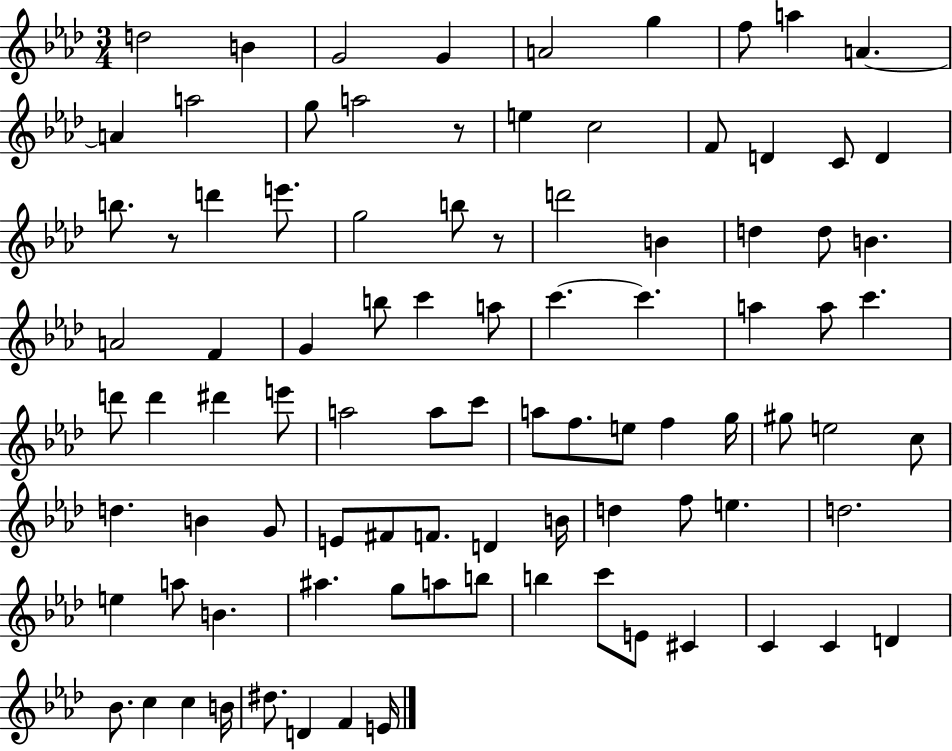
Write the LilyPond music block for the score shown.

{
  \clef treble
  \numericTimeSignature
  \time 3/4
  \key aes \major
  d''2 b'4 | g'2 g'4 | a'2 g''4 | f''8 a''4 a'4.~ | \break a'4 a''2 | g''8 a''2 r8 | e''4 c''2 | f'8 d'4 c'8 d'4 | \break b''8. r8 d'''4 e'''8. | g''2 b''8 r8 | d'''2 b'4 | d''4 d''8 b'4. | \break a'2 f'4 | g'4 b''8 c'''4 a''8 | c'''4.~ c'''4. | a''4 a''8 c'''4. | \break d'''8 d'''4 dis'''4 e'''8 | a''2 a''8 c'''8 | a''8 f''8. e''8 f''4 g''16 | gis''8 e''2 c''8 | \break d''4. b'4 g'8 | e'8 fis'8 f'8. d'4 b'16 | d''4 f''8 e''4. | d''2. | \break e''4 a''8 b'4. | ais''4. g''8 a''8 b''8 | b''4 c'''8 e'8 cis'4 | c'4 c'4 d'4 | \break bes'8. c''4 c''4 b'16 | dis''8. d'4 f'4 e'16 | \bar "|."
}